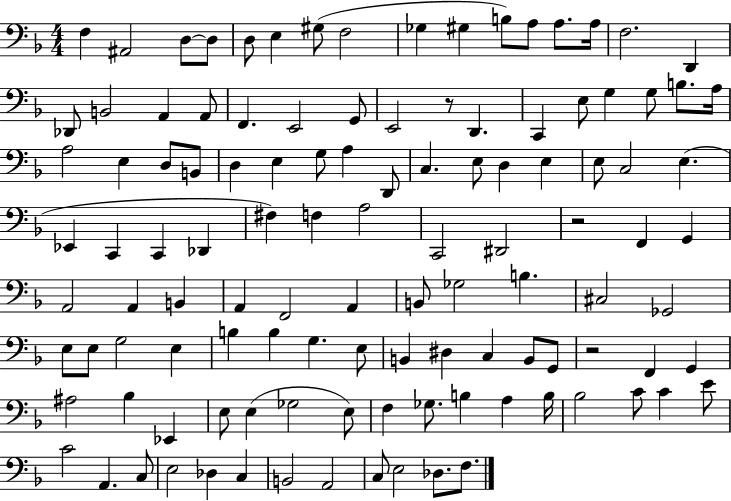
{
  \clef bass
  \numericTimeSignature
  \time 4/4
  \key f \major
  f4 ais,2 d8~ d8 | d8 e4 gis8( f2 | ges4 gis4 b8) a8 a8. a16 | f2. d,4 | \break des,8 b,2 a,4 a,8 | f,4. e,2 g,8 | e,2 r8 d,4. | c,4 e8 g4 g8 b8. a16 | \break a2 e4 d8 b,8 | d4 e4 g8 a4 d,8 | c4. e8 d4 e4 | e8 c2 e4.( | \break ees,4 c,4 c,4 des,4 | fis4) f4 a2 | c,2 dis,2 | r2 f,4 g,4 | \break a,2 a,4 b,4 | a,4 f,2 a,4 | b,8 ges2 b4. | cis2 ges,2 | \break e8 e8 g2 e4 | b4 b4 g4. e8 | b,4 dis4 c4 b,8 g,8 | r2 f,4 g,4 | \break ais2 bes4 ees,4 | e8 e4( ges2 e8) | f4 ges8. b4 a4 b16 | bes2 c'8 c'4 e'8 | \break c'2 a,4. c8 | e2 des4 c4 | b,2 a,2 | c8 e2 des8. f8. | \break \bar "|."
}